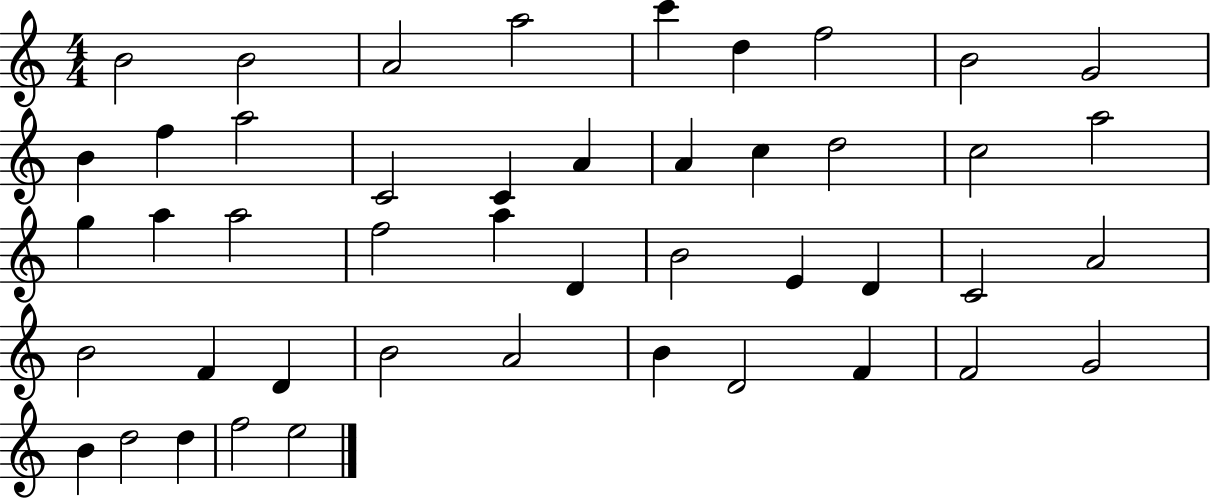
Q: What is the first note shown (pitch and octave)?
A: B4